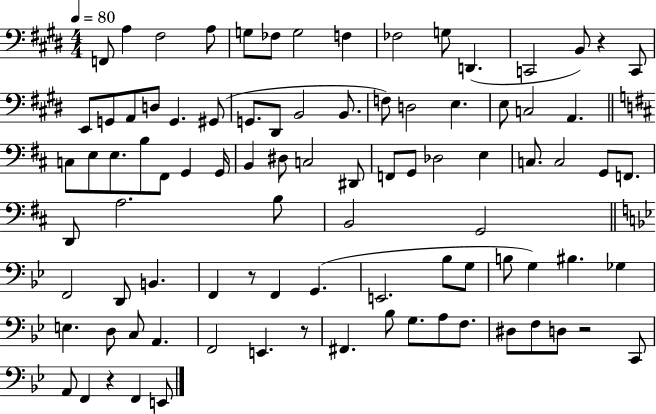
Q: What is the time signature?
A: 4/4